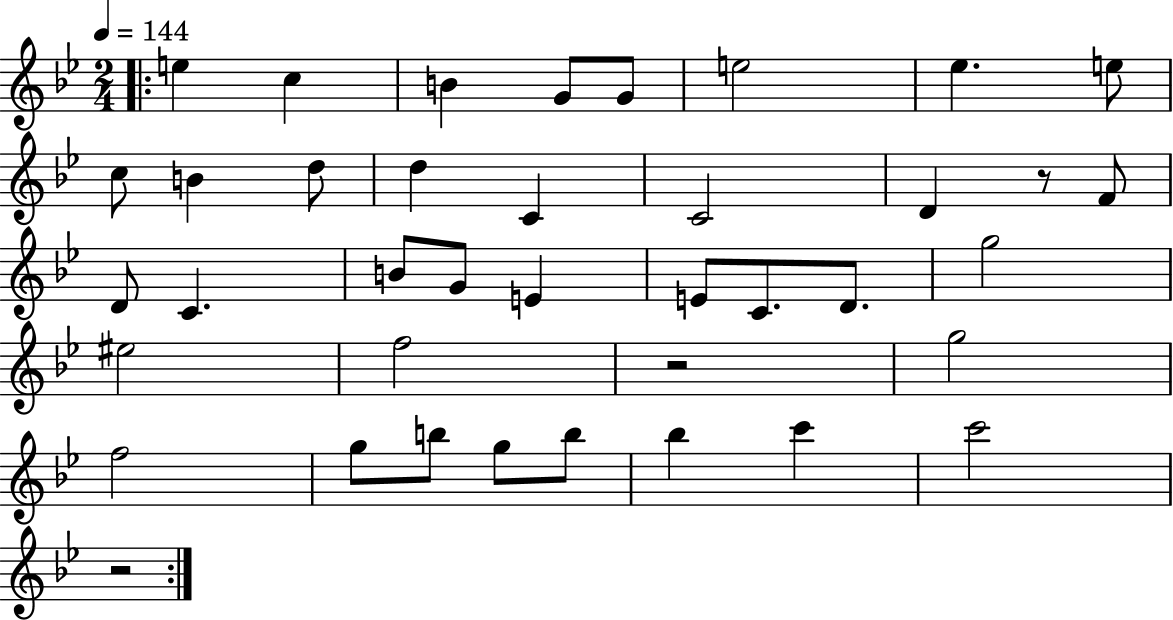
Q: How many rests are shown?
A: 3